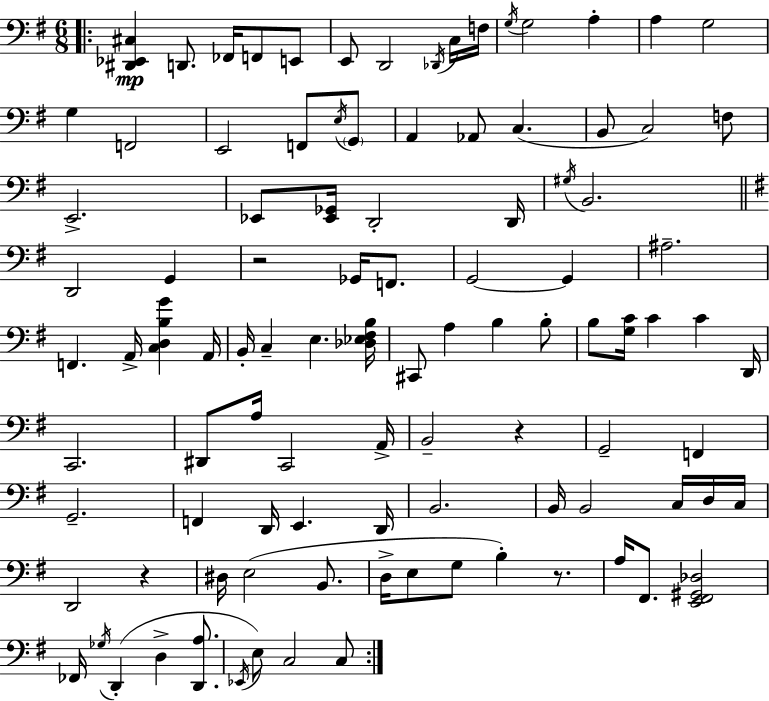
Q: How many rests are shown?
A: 4